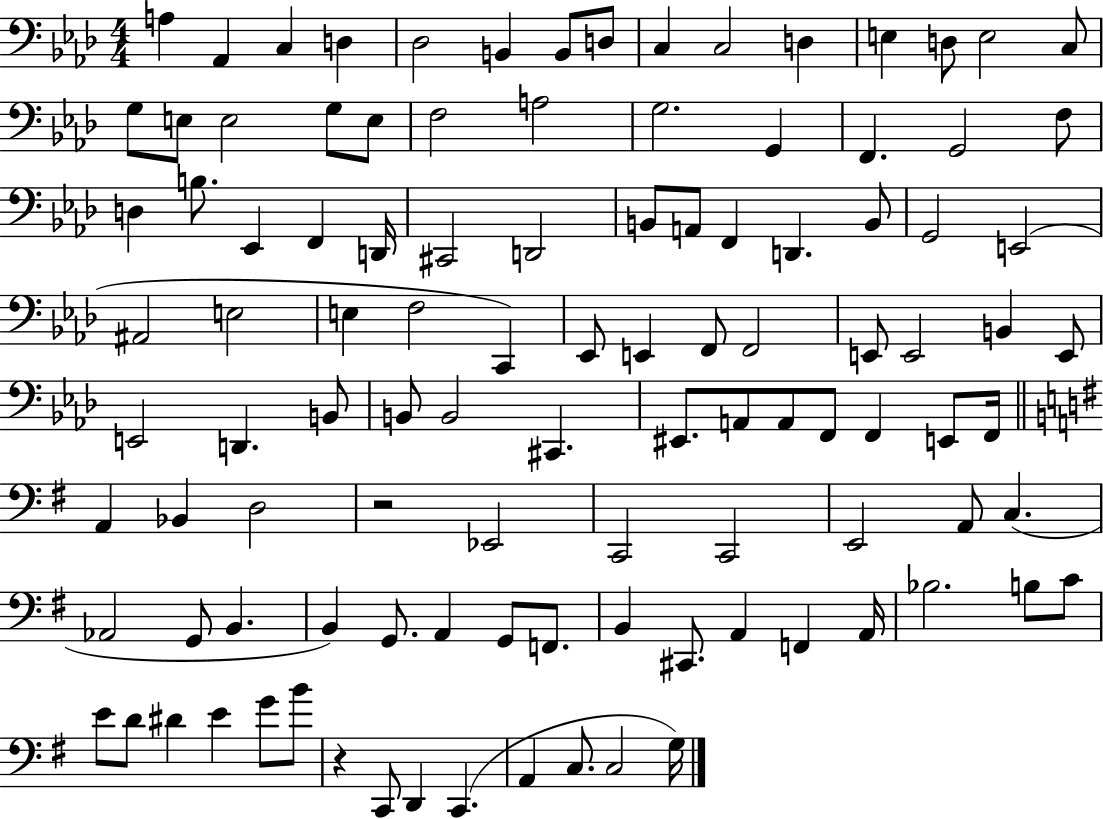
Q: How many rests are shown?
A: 2